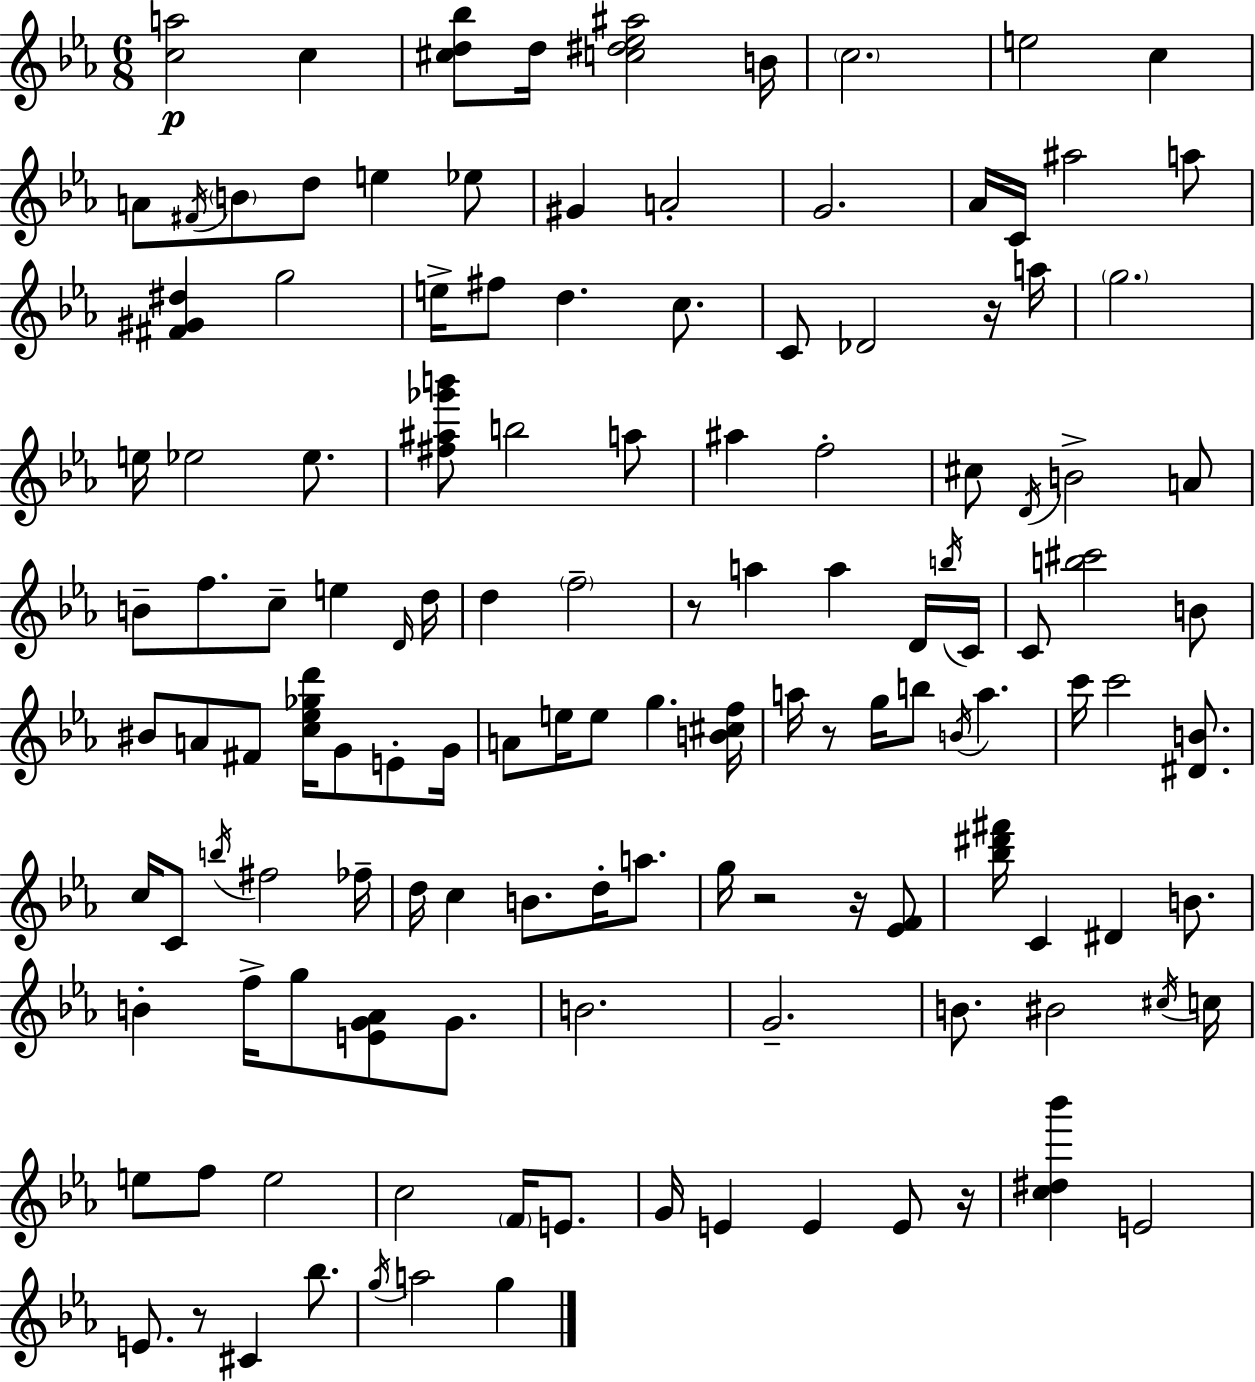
{
  \clef treble
  \numericTimeSignature
  \time 6/8
  \key c \minor
  <c'' a''>2\p c''4 | <cis'' d'' bes''>8 d''16 <c'' dis'' ees'' ais''>2 b'16 | \parenthesize c''2. | e''2 c''4 | \break a'8 \acciaccatura { fis'16 } \parenthesize b'8 d''8 e''4 ees''8 | gis'4 a'2-. | g'2. | aes'16 c'16 ais''2 a''8 | \break <fis' gis' dis''>4 g''2 | e''16-> fis''8 d''4. c''8. | c'8 des'2 r16 a''16 | \parenthesize g''2. | \break e''16 ees''2 ees''8. | <fis'' ais'' ges''' b'''>8 b''2 a''8 | ais''4 f''2-. | cis''8 \acciaccatura { d'16 } b'2-> a'8 | \break b'8-- f''8. c''8-- e''4 \grace { d'16 } d''16 | d''4 \parenthesize f''2-- | r8 a''4 a''4 d'16 \acciaccatura { b''16 } c'16 | c'8 <b'' cis'''>2 b'8 | \break bis'8 a'8 fis'8 <c'' ees'' ges'' d'''>16 g'8 e'8-. g'16 | a'8 e''16 e''8 g''4. <b' cis'' f''>16 | a''16 r8 g''16 b''8 \acciaccatura { b'16 } a''4. | c'''16 c'''2 <dis' b'>8. | \break c''16 c'8 \acciaccatura { b''16 } fis''2 fes''16-- | d''16 c''4 b'8. d''16-. a''8. | g''16 r2 r16 <ees' f'>8 | <bes'' dis''' fis'''>16 c'4 dis'4 b'8. | \break b'4-. f''16-> g''8 <e' g' aes'>8 g'8. | b'2. | g'2.-- | b'8. bis'2 \acciaccatura { cis''16 } c''16 | \break e''8 f''8 e''2 | c''2 \parenthesize f'16 e'8. | g'16 e'4 e'4 e'8 r16 | <c'' dis'' bes'''>4 e'2 | \break e'8. r8 cis'4 bes''8. | \acciaccatura { g''16 } a''2 g''4 | \bar "|."
}